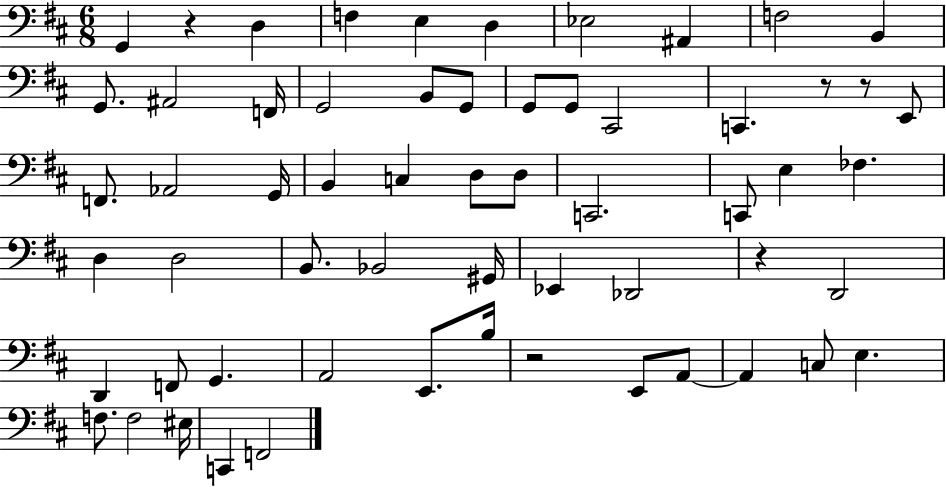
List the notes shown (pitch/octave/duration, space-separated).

G2/q R/q D3/q F3/q E3/q D3/q Eb3/h A#2/q F3/h B2/q G2/e. A#2/h F2/s G2/h B2/e G2/e G2/e G2/e C#2/h C2/q. R/e R/e E2/e F2/e. Ab2/h G2/s B2/q C3/q D3/e D3/e C2/h. C2/e E3/q Fb3/q. D3/q D3/h B2/e. Bb2/h G#2/s Eb2/q Db2/h R/q D2/h D2/q F2/e G2/q. A2/h E2/e. B3/s R/h E2/e A2/e A2/q C3/e E3/q. F3/e. F3/h E#3/s C2/q F2/h